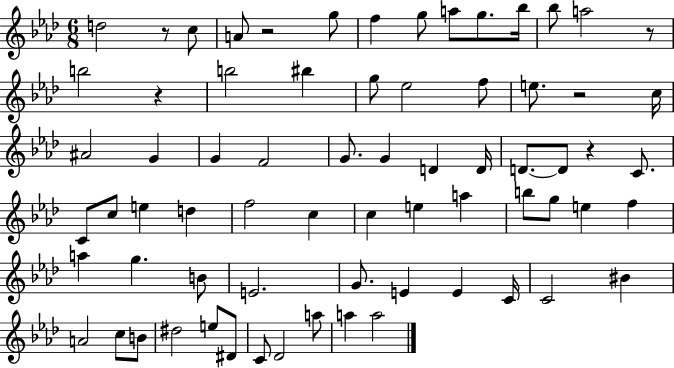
{
  \clef treble
  \numericTimeSignature
  \time 6/8
  \key aes \major
  d''2 r8 c''8 | a'8 r2 g''8 | f''4 g''8 a''8 g''8. bes''16 | bes''8 a''2 r8 | \break b''2 r4 | b''2 bis''4 | g''8 ees''2 f''8 | e''8. r2 c''16 | \break ais'2 g'4 | g'4 f'2 | g'8. g'4 d'4 d'16 | d'8.~ d'8 r4 c'8. | \break c'8 c''8 e''4 d''4 | f''2 c''4 | c''4 e''4 a''4 | b''8 g''8 e''4 f''4 | \break a''4 g''4. b'8 | e'2. | g'8. e'4 e'4 c'16 | c'2 bis'4 | \break a'2 c''8 b'8 | dis''2 e''8 dis'8 | c'8 des'2 a''8 | a''4 a''2 | \break \bar "|."
}